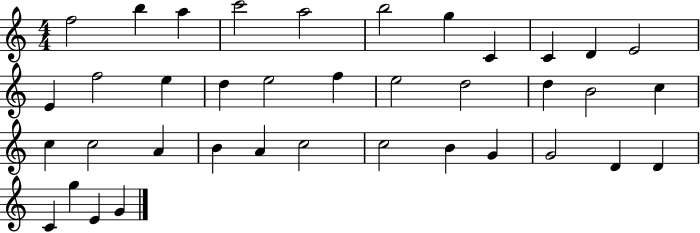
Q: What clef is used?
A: treble